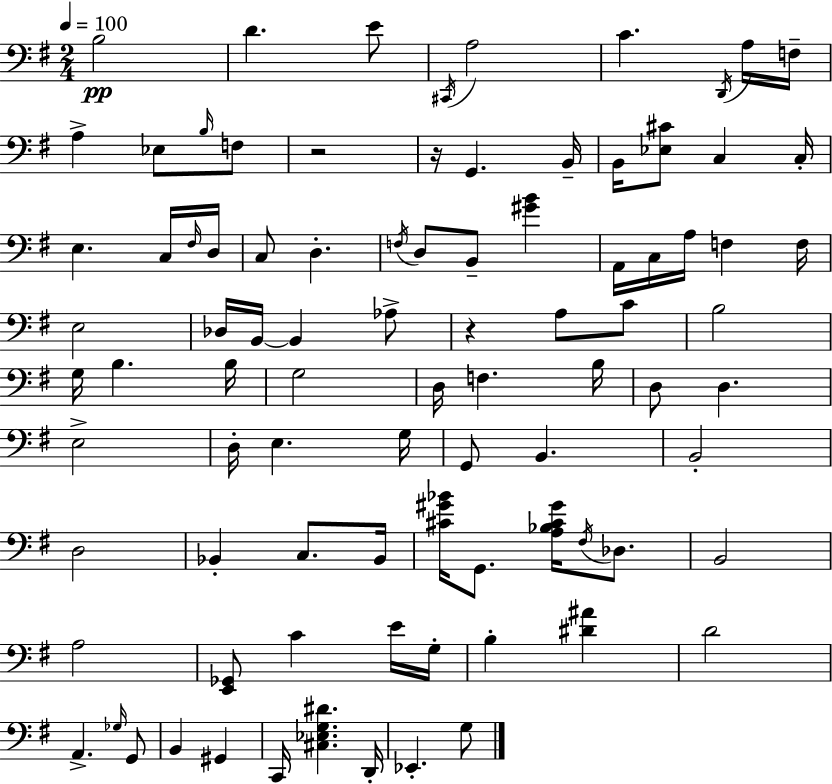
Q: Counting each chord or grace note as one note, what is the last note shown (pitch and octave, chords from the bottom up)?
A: G3